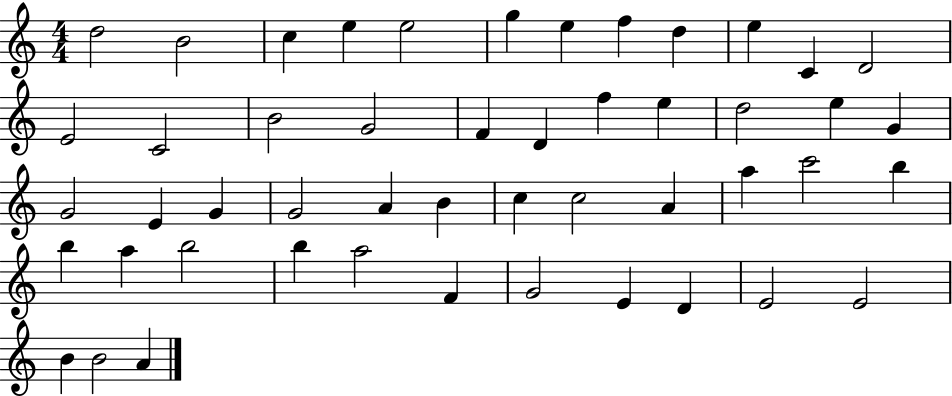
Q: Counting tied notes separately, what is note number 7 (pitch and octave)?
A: E5